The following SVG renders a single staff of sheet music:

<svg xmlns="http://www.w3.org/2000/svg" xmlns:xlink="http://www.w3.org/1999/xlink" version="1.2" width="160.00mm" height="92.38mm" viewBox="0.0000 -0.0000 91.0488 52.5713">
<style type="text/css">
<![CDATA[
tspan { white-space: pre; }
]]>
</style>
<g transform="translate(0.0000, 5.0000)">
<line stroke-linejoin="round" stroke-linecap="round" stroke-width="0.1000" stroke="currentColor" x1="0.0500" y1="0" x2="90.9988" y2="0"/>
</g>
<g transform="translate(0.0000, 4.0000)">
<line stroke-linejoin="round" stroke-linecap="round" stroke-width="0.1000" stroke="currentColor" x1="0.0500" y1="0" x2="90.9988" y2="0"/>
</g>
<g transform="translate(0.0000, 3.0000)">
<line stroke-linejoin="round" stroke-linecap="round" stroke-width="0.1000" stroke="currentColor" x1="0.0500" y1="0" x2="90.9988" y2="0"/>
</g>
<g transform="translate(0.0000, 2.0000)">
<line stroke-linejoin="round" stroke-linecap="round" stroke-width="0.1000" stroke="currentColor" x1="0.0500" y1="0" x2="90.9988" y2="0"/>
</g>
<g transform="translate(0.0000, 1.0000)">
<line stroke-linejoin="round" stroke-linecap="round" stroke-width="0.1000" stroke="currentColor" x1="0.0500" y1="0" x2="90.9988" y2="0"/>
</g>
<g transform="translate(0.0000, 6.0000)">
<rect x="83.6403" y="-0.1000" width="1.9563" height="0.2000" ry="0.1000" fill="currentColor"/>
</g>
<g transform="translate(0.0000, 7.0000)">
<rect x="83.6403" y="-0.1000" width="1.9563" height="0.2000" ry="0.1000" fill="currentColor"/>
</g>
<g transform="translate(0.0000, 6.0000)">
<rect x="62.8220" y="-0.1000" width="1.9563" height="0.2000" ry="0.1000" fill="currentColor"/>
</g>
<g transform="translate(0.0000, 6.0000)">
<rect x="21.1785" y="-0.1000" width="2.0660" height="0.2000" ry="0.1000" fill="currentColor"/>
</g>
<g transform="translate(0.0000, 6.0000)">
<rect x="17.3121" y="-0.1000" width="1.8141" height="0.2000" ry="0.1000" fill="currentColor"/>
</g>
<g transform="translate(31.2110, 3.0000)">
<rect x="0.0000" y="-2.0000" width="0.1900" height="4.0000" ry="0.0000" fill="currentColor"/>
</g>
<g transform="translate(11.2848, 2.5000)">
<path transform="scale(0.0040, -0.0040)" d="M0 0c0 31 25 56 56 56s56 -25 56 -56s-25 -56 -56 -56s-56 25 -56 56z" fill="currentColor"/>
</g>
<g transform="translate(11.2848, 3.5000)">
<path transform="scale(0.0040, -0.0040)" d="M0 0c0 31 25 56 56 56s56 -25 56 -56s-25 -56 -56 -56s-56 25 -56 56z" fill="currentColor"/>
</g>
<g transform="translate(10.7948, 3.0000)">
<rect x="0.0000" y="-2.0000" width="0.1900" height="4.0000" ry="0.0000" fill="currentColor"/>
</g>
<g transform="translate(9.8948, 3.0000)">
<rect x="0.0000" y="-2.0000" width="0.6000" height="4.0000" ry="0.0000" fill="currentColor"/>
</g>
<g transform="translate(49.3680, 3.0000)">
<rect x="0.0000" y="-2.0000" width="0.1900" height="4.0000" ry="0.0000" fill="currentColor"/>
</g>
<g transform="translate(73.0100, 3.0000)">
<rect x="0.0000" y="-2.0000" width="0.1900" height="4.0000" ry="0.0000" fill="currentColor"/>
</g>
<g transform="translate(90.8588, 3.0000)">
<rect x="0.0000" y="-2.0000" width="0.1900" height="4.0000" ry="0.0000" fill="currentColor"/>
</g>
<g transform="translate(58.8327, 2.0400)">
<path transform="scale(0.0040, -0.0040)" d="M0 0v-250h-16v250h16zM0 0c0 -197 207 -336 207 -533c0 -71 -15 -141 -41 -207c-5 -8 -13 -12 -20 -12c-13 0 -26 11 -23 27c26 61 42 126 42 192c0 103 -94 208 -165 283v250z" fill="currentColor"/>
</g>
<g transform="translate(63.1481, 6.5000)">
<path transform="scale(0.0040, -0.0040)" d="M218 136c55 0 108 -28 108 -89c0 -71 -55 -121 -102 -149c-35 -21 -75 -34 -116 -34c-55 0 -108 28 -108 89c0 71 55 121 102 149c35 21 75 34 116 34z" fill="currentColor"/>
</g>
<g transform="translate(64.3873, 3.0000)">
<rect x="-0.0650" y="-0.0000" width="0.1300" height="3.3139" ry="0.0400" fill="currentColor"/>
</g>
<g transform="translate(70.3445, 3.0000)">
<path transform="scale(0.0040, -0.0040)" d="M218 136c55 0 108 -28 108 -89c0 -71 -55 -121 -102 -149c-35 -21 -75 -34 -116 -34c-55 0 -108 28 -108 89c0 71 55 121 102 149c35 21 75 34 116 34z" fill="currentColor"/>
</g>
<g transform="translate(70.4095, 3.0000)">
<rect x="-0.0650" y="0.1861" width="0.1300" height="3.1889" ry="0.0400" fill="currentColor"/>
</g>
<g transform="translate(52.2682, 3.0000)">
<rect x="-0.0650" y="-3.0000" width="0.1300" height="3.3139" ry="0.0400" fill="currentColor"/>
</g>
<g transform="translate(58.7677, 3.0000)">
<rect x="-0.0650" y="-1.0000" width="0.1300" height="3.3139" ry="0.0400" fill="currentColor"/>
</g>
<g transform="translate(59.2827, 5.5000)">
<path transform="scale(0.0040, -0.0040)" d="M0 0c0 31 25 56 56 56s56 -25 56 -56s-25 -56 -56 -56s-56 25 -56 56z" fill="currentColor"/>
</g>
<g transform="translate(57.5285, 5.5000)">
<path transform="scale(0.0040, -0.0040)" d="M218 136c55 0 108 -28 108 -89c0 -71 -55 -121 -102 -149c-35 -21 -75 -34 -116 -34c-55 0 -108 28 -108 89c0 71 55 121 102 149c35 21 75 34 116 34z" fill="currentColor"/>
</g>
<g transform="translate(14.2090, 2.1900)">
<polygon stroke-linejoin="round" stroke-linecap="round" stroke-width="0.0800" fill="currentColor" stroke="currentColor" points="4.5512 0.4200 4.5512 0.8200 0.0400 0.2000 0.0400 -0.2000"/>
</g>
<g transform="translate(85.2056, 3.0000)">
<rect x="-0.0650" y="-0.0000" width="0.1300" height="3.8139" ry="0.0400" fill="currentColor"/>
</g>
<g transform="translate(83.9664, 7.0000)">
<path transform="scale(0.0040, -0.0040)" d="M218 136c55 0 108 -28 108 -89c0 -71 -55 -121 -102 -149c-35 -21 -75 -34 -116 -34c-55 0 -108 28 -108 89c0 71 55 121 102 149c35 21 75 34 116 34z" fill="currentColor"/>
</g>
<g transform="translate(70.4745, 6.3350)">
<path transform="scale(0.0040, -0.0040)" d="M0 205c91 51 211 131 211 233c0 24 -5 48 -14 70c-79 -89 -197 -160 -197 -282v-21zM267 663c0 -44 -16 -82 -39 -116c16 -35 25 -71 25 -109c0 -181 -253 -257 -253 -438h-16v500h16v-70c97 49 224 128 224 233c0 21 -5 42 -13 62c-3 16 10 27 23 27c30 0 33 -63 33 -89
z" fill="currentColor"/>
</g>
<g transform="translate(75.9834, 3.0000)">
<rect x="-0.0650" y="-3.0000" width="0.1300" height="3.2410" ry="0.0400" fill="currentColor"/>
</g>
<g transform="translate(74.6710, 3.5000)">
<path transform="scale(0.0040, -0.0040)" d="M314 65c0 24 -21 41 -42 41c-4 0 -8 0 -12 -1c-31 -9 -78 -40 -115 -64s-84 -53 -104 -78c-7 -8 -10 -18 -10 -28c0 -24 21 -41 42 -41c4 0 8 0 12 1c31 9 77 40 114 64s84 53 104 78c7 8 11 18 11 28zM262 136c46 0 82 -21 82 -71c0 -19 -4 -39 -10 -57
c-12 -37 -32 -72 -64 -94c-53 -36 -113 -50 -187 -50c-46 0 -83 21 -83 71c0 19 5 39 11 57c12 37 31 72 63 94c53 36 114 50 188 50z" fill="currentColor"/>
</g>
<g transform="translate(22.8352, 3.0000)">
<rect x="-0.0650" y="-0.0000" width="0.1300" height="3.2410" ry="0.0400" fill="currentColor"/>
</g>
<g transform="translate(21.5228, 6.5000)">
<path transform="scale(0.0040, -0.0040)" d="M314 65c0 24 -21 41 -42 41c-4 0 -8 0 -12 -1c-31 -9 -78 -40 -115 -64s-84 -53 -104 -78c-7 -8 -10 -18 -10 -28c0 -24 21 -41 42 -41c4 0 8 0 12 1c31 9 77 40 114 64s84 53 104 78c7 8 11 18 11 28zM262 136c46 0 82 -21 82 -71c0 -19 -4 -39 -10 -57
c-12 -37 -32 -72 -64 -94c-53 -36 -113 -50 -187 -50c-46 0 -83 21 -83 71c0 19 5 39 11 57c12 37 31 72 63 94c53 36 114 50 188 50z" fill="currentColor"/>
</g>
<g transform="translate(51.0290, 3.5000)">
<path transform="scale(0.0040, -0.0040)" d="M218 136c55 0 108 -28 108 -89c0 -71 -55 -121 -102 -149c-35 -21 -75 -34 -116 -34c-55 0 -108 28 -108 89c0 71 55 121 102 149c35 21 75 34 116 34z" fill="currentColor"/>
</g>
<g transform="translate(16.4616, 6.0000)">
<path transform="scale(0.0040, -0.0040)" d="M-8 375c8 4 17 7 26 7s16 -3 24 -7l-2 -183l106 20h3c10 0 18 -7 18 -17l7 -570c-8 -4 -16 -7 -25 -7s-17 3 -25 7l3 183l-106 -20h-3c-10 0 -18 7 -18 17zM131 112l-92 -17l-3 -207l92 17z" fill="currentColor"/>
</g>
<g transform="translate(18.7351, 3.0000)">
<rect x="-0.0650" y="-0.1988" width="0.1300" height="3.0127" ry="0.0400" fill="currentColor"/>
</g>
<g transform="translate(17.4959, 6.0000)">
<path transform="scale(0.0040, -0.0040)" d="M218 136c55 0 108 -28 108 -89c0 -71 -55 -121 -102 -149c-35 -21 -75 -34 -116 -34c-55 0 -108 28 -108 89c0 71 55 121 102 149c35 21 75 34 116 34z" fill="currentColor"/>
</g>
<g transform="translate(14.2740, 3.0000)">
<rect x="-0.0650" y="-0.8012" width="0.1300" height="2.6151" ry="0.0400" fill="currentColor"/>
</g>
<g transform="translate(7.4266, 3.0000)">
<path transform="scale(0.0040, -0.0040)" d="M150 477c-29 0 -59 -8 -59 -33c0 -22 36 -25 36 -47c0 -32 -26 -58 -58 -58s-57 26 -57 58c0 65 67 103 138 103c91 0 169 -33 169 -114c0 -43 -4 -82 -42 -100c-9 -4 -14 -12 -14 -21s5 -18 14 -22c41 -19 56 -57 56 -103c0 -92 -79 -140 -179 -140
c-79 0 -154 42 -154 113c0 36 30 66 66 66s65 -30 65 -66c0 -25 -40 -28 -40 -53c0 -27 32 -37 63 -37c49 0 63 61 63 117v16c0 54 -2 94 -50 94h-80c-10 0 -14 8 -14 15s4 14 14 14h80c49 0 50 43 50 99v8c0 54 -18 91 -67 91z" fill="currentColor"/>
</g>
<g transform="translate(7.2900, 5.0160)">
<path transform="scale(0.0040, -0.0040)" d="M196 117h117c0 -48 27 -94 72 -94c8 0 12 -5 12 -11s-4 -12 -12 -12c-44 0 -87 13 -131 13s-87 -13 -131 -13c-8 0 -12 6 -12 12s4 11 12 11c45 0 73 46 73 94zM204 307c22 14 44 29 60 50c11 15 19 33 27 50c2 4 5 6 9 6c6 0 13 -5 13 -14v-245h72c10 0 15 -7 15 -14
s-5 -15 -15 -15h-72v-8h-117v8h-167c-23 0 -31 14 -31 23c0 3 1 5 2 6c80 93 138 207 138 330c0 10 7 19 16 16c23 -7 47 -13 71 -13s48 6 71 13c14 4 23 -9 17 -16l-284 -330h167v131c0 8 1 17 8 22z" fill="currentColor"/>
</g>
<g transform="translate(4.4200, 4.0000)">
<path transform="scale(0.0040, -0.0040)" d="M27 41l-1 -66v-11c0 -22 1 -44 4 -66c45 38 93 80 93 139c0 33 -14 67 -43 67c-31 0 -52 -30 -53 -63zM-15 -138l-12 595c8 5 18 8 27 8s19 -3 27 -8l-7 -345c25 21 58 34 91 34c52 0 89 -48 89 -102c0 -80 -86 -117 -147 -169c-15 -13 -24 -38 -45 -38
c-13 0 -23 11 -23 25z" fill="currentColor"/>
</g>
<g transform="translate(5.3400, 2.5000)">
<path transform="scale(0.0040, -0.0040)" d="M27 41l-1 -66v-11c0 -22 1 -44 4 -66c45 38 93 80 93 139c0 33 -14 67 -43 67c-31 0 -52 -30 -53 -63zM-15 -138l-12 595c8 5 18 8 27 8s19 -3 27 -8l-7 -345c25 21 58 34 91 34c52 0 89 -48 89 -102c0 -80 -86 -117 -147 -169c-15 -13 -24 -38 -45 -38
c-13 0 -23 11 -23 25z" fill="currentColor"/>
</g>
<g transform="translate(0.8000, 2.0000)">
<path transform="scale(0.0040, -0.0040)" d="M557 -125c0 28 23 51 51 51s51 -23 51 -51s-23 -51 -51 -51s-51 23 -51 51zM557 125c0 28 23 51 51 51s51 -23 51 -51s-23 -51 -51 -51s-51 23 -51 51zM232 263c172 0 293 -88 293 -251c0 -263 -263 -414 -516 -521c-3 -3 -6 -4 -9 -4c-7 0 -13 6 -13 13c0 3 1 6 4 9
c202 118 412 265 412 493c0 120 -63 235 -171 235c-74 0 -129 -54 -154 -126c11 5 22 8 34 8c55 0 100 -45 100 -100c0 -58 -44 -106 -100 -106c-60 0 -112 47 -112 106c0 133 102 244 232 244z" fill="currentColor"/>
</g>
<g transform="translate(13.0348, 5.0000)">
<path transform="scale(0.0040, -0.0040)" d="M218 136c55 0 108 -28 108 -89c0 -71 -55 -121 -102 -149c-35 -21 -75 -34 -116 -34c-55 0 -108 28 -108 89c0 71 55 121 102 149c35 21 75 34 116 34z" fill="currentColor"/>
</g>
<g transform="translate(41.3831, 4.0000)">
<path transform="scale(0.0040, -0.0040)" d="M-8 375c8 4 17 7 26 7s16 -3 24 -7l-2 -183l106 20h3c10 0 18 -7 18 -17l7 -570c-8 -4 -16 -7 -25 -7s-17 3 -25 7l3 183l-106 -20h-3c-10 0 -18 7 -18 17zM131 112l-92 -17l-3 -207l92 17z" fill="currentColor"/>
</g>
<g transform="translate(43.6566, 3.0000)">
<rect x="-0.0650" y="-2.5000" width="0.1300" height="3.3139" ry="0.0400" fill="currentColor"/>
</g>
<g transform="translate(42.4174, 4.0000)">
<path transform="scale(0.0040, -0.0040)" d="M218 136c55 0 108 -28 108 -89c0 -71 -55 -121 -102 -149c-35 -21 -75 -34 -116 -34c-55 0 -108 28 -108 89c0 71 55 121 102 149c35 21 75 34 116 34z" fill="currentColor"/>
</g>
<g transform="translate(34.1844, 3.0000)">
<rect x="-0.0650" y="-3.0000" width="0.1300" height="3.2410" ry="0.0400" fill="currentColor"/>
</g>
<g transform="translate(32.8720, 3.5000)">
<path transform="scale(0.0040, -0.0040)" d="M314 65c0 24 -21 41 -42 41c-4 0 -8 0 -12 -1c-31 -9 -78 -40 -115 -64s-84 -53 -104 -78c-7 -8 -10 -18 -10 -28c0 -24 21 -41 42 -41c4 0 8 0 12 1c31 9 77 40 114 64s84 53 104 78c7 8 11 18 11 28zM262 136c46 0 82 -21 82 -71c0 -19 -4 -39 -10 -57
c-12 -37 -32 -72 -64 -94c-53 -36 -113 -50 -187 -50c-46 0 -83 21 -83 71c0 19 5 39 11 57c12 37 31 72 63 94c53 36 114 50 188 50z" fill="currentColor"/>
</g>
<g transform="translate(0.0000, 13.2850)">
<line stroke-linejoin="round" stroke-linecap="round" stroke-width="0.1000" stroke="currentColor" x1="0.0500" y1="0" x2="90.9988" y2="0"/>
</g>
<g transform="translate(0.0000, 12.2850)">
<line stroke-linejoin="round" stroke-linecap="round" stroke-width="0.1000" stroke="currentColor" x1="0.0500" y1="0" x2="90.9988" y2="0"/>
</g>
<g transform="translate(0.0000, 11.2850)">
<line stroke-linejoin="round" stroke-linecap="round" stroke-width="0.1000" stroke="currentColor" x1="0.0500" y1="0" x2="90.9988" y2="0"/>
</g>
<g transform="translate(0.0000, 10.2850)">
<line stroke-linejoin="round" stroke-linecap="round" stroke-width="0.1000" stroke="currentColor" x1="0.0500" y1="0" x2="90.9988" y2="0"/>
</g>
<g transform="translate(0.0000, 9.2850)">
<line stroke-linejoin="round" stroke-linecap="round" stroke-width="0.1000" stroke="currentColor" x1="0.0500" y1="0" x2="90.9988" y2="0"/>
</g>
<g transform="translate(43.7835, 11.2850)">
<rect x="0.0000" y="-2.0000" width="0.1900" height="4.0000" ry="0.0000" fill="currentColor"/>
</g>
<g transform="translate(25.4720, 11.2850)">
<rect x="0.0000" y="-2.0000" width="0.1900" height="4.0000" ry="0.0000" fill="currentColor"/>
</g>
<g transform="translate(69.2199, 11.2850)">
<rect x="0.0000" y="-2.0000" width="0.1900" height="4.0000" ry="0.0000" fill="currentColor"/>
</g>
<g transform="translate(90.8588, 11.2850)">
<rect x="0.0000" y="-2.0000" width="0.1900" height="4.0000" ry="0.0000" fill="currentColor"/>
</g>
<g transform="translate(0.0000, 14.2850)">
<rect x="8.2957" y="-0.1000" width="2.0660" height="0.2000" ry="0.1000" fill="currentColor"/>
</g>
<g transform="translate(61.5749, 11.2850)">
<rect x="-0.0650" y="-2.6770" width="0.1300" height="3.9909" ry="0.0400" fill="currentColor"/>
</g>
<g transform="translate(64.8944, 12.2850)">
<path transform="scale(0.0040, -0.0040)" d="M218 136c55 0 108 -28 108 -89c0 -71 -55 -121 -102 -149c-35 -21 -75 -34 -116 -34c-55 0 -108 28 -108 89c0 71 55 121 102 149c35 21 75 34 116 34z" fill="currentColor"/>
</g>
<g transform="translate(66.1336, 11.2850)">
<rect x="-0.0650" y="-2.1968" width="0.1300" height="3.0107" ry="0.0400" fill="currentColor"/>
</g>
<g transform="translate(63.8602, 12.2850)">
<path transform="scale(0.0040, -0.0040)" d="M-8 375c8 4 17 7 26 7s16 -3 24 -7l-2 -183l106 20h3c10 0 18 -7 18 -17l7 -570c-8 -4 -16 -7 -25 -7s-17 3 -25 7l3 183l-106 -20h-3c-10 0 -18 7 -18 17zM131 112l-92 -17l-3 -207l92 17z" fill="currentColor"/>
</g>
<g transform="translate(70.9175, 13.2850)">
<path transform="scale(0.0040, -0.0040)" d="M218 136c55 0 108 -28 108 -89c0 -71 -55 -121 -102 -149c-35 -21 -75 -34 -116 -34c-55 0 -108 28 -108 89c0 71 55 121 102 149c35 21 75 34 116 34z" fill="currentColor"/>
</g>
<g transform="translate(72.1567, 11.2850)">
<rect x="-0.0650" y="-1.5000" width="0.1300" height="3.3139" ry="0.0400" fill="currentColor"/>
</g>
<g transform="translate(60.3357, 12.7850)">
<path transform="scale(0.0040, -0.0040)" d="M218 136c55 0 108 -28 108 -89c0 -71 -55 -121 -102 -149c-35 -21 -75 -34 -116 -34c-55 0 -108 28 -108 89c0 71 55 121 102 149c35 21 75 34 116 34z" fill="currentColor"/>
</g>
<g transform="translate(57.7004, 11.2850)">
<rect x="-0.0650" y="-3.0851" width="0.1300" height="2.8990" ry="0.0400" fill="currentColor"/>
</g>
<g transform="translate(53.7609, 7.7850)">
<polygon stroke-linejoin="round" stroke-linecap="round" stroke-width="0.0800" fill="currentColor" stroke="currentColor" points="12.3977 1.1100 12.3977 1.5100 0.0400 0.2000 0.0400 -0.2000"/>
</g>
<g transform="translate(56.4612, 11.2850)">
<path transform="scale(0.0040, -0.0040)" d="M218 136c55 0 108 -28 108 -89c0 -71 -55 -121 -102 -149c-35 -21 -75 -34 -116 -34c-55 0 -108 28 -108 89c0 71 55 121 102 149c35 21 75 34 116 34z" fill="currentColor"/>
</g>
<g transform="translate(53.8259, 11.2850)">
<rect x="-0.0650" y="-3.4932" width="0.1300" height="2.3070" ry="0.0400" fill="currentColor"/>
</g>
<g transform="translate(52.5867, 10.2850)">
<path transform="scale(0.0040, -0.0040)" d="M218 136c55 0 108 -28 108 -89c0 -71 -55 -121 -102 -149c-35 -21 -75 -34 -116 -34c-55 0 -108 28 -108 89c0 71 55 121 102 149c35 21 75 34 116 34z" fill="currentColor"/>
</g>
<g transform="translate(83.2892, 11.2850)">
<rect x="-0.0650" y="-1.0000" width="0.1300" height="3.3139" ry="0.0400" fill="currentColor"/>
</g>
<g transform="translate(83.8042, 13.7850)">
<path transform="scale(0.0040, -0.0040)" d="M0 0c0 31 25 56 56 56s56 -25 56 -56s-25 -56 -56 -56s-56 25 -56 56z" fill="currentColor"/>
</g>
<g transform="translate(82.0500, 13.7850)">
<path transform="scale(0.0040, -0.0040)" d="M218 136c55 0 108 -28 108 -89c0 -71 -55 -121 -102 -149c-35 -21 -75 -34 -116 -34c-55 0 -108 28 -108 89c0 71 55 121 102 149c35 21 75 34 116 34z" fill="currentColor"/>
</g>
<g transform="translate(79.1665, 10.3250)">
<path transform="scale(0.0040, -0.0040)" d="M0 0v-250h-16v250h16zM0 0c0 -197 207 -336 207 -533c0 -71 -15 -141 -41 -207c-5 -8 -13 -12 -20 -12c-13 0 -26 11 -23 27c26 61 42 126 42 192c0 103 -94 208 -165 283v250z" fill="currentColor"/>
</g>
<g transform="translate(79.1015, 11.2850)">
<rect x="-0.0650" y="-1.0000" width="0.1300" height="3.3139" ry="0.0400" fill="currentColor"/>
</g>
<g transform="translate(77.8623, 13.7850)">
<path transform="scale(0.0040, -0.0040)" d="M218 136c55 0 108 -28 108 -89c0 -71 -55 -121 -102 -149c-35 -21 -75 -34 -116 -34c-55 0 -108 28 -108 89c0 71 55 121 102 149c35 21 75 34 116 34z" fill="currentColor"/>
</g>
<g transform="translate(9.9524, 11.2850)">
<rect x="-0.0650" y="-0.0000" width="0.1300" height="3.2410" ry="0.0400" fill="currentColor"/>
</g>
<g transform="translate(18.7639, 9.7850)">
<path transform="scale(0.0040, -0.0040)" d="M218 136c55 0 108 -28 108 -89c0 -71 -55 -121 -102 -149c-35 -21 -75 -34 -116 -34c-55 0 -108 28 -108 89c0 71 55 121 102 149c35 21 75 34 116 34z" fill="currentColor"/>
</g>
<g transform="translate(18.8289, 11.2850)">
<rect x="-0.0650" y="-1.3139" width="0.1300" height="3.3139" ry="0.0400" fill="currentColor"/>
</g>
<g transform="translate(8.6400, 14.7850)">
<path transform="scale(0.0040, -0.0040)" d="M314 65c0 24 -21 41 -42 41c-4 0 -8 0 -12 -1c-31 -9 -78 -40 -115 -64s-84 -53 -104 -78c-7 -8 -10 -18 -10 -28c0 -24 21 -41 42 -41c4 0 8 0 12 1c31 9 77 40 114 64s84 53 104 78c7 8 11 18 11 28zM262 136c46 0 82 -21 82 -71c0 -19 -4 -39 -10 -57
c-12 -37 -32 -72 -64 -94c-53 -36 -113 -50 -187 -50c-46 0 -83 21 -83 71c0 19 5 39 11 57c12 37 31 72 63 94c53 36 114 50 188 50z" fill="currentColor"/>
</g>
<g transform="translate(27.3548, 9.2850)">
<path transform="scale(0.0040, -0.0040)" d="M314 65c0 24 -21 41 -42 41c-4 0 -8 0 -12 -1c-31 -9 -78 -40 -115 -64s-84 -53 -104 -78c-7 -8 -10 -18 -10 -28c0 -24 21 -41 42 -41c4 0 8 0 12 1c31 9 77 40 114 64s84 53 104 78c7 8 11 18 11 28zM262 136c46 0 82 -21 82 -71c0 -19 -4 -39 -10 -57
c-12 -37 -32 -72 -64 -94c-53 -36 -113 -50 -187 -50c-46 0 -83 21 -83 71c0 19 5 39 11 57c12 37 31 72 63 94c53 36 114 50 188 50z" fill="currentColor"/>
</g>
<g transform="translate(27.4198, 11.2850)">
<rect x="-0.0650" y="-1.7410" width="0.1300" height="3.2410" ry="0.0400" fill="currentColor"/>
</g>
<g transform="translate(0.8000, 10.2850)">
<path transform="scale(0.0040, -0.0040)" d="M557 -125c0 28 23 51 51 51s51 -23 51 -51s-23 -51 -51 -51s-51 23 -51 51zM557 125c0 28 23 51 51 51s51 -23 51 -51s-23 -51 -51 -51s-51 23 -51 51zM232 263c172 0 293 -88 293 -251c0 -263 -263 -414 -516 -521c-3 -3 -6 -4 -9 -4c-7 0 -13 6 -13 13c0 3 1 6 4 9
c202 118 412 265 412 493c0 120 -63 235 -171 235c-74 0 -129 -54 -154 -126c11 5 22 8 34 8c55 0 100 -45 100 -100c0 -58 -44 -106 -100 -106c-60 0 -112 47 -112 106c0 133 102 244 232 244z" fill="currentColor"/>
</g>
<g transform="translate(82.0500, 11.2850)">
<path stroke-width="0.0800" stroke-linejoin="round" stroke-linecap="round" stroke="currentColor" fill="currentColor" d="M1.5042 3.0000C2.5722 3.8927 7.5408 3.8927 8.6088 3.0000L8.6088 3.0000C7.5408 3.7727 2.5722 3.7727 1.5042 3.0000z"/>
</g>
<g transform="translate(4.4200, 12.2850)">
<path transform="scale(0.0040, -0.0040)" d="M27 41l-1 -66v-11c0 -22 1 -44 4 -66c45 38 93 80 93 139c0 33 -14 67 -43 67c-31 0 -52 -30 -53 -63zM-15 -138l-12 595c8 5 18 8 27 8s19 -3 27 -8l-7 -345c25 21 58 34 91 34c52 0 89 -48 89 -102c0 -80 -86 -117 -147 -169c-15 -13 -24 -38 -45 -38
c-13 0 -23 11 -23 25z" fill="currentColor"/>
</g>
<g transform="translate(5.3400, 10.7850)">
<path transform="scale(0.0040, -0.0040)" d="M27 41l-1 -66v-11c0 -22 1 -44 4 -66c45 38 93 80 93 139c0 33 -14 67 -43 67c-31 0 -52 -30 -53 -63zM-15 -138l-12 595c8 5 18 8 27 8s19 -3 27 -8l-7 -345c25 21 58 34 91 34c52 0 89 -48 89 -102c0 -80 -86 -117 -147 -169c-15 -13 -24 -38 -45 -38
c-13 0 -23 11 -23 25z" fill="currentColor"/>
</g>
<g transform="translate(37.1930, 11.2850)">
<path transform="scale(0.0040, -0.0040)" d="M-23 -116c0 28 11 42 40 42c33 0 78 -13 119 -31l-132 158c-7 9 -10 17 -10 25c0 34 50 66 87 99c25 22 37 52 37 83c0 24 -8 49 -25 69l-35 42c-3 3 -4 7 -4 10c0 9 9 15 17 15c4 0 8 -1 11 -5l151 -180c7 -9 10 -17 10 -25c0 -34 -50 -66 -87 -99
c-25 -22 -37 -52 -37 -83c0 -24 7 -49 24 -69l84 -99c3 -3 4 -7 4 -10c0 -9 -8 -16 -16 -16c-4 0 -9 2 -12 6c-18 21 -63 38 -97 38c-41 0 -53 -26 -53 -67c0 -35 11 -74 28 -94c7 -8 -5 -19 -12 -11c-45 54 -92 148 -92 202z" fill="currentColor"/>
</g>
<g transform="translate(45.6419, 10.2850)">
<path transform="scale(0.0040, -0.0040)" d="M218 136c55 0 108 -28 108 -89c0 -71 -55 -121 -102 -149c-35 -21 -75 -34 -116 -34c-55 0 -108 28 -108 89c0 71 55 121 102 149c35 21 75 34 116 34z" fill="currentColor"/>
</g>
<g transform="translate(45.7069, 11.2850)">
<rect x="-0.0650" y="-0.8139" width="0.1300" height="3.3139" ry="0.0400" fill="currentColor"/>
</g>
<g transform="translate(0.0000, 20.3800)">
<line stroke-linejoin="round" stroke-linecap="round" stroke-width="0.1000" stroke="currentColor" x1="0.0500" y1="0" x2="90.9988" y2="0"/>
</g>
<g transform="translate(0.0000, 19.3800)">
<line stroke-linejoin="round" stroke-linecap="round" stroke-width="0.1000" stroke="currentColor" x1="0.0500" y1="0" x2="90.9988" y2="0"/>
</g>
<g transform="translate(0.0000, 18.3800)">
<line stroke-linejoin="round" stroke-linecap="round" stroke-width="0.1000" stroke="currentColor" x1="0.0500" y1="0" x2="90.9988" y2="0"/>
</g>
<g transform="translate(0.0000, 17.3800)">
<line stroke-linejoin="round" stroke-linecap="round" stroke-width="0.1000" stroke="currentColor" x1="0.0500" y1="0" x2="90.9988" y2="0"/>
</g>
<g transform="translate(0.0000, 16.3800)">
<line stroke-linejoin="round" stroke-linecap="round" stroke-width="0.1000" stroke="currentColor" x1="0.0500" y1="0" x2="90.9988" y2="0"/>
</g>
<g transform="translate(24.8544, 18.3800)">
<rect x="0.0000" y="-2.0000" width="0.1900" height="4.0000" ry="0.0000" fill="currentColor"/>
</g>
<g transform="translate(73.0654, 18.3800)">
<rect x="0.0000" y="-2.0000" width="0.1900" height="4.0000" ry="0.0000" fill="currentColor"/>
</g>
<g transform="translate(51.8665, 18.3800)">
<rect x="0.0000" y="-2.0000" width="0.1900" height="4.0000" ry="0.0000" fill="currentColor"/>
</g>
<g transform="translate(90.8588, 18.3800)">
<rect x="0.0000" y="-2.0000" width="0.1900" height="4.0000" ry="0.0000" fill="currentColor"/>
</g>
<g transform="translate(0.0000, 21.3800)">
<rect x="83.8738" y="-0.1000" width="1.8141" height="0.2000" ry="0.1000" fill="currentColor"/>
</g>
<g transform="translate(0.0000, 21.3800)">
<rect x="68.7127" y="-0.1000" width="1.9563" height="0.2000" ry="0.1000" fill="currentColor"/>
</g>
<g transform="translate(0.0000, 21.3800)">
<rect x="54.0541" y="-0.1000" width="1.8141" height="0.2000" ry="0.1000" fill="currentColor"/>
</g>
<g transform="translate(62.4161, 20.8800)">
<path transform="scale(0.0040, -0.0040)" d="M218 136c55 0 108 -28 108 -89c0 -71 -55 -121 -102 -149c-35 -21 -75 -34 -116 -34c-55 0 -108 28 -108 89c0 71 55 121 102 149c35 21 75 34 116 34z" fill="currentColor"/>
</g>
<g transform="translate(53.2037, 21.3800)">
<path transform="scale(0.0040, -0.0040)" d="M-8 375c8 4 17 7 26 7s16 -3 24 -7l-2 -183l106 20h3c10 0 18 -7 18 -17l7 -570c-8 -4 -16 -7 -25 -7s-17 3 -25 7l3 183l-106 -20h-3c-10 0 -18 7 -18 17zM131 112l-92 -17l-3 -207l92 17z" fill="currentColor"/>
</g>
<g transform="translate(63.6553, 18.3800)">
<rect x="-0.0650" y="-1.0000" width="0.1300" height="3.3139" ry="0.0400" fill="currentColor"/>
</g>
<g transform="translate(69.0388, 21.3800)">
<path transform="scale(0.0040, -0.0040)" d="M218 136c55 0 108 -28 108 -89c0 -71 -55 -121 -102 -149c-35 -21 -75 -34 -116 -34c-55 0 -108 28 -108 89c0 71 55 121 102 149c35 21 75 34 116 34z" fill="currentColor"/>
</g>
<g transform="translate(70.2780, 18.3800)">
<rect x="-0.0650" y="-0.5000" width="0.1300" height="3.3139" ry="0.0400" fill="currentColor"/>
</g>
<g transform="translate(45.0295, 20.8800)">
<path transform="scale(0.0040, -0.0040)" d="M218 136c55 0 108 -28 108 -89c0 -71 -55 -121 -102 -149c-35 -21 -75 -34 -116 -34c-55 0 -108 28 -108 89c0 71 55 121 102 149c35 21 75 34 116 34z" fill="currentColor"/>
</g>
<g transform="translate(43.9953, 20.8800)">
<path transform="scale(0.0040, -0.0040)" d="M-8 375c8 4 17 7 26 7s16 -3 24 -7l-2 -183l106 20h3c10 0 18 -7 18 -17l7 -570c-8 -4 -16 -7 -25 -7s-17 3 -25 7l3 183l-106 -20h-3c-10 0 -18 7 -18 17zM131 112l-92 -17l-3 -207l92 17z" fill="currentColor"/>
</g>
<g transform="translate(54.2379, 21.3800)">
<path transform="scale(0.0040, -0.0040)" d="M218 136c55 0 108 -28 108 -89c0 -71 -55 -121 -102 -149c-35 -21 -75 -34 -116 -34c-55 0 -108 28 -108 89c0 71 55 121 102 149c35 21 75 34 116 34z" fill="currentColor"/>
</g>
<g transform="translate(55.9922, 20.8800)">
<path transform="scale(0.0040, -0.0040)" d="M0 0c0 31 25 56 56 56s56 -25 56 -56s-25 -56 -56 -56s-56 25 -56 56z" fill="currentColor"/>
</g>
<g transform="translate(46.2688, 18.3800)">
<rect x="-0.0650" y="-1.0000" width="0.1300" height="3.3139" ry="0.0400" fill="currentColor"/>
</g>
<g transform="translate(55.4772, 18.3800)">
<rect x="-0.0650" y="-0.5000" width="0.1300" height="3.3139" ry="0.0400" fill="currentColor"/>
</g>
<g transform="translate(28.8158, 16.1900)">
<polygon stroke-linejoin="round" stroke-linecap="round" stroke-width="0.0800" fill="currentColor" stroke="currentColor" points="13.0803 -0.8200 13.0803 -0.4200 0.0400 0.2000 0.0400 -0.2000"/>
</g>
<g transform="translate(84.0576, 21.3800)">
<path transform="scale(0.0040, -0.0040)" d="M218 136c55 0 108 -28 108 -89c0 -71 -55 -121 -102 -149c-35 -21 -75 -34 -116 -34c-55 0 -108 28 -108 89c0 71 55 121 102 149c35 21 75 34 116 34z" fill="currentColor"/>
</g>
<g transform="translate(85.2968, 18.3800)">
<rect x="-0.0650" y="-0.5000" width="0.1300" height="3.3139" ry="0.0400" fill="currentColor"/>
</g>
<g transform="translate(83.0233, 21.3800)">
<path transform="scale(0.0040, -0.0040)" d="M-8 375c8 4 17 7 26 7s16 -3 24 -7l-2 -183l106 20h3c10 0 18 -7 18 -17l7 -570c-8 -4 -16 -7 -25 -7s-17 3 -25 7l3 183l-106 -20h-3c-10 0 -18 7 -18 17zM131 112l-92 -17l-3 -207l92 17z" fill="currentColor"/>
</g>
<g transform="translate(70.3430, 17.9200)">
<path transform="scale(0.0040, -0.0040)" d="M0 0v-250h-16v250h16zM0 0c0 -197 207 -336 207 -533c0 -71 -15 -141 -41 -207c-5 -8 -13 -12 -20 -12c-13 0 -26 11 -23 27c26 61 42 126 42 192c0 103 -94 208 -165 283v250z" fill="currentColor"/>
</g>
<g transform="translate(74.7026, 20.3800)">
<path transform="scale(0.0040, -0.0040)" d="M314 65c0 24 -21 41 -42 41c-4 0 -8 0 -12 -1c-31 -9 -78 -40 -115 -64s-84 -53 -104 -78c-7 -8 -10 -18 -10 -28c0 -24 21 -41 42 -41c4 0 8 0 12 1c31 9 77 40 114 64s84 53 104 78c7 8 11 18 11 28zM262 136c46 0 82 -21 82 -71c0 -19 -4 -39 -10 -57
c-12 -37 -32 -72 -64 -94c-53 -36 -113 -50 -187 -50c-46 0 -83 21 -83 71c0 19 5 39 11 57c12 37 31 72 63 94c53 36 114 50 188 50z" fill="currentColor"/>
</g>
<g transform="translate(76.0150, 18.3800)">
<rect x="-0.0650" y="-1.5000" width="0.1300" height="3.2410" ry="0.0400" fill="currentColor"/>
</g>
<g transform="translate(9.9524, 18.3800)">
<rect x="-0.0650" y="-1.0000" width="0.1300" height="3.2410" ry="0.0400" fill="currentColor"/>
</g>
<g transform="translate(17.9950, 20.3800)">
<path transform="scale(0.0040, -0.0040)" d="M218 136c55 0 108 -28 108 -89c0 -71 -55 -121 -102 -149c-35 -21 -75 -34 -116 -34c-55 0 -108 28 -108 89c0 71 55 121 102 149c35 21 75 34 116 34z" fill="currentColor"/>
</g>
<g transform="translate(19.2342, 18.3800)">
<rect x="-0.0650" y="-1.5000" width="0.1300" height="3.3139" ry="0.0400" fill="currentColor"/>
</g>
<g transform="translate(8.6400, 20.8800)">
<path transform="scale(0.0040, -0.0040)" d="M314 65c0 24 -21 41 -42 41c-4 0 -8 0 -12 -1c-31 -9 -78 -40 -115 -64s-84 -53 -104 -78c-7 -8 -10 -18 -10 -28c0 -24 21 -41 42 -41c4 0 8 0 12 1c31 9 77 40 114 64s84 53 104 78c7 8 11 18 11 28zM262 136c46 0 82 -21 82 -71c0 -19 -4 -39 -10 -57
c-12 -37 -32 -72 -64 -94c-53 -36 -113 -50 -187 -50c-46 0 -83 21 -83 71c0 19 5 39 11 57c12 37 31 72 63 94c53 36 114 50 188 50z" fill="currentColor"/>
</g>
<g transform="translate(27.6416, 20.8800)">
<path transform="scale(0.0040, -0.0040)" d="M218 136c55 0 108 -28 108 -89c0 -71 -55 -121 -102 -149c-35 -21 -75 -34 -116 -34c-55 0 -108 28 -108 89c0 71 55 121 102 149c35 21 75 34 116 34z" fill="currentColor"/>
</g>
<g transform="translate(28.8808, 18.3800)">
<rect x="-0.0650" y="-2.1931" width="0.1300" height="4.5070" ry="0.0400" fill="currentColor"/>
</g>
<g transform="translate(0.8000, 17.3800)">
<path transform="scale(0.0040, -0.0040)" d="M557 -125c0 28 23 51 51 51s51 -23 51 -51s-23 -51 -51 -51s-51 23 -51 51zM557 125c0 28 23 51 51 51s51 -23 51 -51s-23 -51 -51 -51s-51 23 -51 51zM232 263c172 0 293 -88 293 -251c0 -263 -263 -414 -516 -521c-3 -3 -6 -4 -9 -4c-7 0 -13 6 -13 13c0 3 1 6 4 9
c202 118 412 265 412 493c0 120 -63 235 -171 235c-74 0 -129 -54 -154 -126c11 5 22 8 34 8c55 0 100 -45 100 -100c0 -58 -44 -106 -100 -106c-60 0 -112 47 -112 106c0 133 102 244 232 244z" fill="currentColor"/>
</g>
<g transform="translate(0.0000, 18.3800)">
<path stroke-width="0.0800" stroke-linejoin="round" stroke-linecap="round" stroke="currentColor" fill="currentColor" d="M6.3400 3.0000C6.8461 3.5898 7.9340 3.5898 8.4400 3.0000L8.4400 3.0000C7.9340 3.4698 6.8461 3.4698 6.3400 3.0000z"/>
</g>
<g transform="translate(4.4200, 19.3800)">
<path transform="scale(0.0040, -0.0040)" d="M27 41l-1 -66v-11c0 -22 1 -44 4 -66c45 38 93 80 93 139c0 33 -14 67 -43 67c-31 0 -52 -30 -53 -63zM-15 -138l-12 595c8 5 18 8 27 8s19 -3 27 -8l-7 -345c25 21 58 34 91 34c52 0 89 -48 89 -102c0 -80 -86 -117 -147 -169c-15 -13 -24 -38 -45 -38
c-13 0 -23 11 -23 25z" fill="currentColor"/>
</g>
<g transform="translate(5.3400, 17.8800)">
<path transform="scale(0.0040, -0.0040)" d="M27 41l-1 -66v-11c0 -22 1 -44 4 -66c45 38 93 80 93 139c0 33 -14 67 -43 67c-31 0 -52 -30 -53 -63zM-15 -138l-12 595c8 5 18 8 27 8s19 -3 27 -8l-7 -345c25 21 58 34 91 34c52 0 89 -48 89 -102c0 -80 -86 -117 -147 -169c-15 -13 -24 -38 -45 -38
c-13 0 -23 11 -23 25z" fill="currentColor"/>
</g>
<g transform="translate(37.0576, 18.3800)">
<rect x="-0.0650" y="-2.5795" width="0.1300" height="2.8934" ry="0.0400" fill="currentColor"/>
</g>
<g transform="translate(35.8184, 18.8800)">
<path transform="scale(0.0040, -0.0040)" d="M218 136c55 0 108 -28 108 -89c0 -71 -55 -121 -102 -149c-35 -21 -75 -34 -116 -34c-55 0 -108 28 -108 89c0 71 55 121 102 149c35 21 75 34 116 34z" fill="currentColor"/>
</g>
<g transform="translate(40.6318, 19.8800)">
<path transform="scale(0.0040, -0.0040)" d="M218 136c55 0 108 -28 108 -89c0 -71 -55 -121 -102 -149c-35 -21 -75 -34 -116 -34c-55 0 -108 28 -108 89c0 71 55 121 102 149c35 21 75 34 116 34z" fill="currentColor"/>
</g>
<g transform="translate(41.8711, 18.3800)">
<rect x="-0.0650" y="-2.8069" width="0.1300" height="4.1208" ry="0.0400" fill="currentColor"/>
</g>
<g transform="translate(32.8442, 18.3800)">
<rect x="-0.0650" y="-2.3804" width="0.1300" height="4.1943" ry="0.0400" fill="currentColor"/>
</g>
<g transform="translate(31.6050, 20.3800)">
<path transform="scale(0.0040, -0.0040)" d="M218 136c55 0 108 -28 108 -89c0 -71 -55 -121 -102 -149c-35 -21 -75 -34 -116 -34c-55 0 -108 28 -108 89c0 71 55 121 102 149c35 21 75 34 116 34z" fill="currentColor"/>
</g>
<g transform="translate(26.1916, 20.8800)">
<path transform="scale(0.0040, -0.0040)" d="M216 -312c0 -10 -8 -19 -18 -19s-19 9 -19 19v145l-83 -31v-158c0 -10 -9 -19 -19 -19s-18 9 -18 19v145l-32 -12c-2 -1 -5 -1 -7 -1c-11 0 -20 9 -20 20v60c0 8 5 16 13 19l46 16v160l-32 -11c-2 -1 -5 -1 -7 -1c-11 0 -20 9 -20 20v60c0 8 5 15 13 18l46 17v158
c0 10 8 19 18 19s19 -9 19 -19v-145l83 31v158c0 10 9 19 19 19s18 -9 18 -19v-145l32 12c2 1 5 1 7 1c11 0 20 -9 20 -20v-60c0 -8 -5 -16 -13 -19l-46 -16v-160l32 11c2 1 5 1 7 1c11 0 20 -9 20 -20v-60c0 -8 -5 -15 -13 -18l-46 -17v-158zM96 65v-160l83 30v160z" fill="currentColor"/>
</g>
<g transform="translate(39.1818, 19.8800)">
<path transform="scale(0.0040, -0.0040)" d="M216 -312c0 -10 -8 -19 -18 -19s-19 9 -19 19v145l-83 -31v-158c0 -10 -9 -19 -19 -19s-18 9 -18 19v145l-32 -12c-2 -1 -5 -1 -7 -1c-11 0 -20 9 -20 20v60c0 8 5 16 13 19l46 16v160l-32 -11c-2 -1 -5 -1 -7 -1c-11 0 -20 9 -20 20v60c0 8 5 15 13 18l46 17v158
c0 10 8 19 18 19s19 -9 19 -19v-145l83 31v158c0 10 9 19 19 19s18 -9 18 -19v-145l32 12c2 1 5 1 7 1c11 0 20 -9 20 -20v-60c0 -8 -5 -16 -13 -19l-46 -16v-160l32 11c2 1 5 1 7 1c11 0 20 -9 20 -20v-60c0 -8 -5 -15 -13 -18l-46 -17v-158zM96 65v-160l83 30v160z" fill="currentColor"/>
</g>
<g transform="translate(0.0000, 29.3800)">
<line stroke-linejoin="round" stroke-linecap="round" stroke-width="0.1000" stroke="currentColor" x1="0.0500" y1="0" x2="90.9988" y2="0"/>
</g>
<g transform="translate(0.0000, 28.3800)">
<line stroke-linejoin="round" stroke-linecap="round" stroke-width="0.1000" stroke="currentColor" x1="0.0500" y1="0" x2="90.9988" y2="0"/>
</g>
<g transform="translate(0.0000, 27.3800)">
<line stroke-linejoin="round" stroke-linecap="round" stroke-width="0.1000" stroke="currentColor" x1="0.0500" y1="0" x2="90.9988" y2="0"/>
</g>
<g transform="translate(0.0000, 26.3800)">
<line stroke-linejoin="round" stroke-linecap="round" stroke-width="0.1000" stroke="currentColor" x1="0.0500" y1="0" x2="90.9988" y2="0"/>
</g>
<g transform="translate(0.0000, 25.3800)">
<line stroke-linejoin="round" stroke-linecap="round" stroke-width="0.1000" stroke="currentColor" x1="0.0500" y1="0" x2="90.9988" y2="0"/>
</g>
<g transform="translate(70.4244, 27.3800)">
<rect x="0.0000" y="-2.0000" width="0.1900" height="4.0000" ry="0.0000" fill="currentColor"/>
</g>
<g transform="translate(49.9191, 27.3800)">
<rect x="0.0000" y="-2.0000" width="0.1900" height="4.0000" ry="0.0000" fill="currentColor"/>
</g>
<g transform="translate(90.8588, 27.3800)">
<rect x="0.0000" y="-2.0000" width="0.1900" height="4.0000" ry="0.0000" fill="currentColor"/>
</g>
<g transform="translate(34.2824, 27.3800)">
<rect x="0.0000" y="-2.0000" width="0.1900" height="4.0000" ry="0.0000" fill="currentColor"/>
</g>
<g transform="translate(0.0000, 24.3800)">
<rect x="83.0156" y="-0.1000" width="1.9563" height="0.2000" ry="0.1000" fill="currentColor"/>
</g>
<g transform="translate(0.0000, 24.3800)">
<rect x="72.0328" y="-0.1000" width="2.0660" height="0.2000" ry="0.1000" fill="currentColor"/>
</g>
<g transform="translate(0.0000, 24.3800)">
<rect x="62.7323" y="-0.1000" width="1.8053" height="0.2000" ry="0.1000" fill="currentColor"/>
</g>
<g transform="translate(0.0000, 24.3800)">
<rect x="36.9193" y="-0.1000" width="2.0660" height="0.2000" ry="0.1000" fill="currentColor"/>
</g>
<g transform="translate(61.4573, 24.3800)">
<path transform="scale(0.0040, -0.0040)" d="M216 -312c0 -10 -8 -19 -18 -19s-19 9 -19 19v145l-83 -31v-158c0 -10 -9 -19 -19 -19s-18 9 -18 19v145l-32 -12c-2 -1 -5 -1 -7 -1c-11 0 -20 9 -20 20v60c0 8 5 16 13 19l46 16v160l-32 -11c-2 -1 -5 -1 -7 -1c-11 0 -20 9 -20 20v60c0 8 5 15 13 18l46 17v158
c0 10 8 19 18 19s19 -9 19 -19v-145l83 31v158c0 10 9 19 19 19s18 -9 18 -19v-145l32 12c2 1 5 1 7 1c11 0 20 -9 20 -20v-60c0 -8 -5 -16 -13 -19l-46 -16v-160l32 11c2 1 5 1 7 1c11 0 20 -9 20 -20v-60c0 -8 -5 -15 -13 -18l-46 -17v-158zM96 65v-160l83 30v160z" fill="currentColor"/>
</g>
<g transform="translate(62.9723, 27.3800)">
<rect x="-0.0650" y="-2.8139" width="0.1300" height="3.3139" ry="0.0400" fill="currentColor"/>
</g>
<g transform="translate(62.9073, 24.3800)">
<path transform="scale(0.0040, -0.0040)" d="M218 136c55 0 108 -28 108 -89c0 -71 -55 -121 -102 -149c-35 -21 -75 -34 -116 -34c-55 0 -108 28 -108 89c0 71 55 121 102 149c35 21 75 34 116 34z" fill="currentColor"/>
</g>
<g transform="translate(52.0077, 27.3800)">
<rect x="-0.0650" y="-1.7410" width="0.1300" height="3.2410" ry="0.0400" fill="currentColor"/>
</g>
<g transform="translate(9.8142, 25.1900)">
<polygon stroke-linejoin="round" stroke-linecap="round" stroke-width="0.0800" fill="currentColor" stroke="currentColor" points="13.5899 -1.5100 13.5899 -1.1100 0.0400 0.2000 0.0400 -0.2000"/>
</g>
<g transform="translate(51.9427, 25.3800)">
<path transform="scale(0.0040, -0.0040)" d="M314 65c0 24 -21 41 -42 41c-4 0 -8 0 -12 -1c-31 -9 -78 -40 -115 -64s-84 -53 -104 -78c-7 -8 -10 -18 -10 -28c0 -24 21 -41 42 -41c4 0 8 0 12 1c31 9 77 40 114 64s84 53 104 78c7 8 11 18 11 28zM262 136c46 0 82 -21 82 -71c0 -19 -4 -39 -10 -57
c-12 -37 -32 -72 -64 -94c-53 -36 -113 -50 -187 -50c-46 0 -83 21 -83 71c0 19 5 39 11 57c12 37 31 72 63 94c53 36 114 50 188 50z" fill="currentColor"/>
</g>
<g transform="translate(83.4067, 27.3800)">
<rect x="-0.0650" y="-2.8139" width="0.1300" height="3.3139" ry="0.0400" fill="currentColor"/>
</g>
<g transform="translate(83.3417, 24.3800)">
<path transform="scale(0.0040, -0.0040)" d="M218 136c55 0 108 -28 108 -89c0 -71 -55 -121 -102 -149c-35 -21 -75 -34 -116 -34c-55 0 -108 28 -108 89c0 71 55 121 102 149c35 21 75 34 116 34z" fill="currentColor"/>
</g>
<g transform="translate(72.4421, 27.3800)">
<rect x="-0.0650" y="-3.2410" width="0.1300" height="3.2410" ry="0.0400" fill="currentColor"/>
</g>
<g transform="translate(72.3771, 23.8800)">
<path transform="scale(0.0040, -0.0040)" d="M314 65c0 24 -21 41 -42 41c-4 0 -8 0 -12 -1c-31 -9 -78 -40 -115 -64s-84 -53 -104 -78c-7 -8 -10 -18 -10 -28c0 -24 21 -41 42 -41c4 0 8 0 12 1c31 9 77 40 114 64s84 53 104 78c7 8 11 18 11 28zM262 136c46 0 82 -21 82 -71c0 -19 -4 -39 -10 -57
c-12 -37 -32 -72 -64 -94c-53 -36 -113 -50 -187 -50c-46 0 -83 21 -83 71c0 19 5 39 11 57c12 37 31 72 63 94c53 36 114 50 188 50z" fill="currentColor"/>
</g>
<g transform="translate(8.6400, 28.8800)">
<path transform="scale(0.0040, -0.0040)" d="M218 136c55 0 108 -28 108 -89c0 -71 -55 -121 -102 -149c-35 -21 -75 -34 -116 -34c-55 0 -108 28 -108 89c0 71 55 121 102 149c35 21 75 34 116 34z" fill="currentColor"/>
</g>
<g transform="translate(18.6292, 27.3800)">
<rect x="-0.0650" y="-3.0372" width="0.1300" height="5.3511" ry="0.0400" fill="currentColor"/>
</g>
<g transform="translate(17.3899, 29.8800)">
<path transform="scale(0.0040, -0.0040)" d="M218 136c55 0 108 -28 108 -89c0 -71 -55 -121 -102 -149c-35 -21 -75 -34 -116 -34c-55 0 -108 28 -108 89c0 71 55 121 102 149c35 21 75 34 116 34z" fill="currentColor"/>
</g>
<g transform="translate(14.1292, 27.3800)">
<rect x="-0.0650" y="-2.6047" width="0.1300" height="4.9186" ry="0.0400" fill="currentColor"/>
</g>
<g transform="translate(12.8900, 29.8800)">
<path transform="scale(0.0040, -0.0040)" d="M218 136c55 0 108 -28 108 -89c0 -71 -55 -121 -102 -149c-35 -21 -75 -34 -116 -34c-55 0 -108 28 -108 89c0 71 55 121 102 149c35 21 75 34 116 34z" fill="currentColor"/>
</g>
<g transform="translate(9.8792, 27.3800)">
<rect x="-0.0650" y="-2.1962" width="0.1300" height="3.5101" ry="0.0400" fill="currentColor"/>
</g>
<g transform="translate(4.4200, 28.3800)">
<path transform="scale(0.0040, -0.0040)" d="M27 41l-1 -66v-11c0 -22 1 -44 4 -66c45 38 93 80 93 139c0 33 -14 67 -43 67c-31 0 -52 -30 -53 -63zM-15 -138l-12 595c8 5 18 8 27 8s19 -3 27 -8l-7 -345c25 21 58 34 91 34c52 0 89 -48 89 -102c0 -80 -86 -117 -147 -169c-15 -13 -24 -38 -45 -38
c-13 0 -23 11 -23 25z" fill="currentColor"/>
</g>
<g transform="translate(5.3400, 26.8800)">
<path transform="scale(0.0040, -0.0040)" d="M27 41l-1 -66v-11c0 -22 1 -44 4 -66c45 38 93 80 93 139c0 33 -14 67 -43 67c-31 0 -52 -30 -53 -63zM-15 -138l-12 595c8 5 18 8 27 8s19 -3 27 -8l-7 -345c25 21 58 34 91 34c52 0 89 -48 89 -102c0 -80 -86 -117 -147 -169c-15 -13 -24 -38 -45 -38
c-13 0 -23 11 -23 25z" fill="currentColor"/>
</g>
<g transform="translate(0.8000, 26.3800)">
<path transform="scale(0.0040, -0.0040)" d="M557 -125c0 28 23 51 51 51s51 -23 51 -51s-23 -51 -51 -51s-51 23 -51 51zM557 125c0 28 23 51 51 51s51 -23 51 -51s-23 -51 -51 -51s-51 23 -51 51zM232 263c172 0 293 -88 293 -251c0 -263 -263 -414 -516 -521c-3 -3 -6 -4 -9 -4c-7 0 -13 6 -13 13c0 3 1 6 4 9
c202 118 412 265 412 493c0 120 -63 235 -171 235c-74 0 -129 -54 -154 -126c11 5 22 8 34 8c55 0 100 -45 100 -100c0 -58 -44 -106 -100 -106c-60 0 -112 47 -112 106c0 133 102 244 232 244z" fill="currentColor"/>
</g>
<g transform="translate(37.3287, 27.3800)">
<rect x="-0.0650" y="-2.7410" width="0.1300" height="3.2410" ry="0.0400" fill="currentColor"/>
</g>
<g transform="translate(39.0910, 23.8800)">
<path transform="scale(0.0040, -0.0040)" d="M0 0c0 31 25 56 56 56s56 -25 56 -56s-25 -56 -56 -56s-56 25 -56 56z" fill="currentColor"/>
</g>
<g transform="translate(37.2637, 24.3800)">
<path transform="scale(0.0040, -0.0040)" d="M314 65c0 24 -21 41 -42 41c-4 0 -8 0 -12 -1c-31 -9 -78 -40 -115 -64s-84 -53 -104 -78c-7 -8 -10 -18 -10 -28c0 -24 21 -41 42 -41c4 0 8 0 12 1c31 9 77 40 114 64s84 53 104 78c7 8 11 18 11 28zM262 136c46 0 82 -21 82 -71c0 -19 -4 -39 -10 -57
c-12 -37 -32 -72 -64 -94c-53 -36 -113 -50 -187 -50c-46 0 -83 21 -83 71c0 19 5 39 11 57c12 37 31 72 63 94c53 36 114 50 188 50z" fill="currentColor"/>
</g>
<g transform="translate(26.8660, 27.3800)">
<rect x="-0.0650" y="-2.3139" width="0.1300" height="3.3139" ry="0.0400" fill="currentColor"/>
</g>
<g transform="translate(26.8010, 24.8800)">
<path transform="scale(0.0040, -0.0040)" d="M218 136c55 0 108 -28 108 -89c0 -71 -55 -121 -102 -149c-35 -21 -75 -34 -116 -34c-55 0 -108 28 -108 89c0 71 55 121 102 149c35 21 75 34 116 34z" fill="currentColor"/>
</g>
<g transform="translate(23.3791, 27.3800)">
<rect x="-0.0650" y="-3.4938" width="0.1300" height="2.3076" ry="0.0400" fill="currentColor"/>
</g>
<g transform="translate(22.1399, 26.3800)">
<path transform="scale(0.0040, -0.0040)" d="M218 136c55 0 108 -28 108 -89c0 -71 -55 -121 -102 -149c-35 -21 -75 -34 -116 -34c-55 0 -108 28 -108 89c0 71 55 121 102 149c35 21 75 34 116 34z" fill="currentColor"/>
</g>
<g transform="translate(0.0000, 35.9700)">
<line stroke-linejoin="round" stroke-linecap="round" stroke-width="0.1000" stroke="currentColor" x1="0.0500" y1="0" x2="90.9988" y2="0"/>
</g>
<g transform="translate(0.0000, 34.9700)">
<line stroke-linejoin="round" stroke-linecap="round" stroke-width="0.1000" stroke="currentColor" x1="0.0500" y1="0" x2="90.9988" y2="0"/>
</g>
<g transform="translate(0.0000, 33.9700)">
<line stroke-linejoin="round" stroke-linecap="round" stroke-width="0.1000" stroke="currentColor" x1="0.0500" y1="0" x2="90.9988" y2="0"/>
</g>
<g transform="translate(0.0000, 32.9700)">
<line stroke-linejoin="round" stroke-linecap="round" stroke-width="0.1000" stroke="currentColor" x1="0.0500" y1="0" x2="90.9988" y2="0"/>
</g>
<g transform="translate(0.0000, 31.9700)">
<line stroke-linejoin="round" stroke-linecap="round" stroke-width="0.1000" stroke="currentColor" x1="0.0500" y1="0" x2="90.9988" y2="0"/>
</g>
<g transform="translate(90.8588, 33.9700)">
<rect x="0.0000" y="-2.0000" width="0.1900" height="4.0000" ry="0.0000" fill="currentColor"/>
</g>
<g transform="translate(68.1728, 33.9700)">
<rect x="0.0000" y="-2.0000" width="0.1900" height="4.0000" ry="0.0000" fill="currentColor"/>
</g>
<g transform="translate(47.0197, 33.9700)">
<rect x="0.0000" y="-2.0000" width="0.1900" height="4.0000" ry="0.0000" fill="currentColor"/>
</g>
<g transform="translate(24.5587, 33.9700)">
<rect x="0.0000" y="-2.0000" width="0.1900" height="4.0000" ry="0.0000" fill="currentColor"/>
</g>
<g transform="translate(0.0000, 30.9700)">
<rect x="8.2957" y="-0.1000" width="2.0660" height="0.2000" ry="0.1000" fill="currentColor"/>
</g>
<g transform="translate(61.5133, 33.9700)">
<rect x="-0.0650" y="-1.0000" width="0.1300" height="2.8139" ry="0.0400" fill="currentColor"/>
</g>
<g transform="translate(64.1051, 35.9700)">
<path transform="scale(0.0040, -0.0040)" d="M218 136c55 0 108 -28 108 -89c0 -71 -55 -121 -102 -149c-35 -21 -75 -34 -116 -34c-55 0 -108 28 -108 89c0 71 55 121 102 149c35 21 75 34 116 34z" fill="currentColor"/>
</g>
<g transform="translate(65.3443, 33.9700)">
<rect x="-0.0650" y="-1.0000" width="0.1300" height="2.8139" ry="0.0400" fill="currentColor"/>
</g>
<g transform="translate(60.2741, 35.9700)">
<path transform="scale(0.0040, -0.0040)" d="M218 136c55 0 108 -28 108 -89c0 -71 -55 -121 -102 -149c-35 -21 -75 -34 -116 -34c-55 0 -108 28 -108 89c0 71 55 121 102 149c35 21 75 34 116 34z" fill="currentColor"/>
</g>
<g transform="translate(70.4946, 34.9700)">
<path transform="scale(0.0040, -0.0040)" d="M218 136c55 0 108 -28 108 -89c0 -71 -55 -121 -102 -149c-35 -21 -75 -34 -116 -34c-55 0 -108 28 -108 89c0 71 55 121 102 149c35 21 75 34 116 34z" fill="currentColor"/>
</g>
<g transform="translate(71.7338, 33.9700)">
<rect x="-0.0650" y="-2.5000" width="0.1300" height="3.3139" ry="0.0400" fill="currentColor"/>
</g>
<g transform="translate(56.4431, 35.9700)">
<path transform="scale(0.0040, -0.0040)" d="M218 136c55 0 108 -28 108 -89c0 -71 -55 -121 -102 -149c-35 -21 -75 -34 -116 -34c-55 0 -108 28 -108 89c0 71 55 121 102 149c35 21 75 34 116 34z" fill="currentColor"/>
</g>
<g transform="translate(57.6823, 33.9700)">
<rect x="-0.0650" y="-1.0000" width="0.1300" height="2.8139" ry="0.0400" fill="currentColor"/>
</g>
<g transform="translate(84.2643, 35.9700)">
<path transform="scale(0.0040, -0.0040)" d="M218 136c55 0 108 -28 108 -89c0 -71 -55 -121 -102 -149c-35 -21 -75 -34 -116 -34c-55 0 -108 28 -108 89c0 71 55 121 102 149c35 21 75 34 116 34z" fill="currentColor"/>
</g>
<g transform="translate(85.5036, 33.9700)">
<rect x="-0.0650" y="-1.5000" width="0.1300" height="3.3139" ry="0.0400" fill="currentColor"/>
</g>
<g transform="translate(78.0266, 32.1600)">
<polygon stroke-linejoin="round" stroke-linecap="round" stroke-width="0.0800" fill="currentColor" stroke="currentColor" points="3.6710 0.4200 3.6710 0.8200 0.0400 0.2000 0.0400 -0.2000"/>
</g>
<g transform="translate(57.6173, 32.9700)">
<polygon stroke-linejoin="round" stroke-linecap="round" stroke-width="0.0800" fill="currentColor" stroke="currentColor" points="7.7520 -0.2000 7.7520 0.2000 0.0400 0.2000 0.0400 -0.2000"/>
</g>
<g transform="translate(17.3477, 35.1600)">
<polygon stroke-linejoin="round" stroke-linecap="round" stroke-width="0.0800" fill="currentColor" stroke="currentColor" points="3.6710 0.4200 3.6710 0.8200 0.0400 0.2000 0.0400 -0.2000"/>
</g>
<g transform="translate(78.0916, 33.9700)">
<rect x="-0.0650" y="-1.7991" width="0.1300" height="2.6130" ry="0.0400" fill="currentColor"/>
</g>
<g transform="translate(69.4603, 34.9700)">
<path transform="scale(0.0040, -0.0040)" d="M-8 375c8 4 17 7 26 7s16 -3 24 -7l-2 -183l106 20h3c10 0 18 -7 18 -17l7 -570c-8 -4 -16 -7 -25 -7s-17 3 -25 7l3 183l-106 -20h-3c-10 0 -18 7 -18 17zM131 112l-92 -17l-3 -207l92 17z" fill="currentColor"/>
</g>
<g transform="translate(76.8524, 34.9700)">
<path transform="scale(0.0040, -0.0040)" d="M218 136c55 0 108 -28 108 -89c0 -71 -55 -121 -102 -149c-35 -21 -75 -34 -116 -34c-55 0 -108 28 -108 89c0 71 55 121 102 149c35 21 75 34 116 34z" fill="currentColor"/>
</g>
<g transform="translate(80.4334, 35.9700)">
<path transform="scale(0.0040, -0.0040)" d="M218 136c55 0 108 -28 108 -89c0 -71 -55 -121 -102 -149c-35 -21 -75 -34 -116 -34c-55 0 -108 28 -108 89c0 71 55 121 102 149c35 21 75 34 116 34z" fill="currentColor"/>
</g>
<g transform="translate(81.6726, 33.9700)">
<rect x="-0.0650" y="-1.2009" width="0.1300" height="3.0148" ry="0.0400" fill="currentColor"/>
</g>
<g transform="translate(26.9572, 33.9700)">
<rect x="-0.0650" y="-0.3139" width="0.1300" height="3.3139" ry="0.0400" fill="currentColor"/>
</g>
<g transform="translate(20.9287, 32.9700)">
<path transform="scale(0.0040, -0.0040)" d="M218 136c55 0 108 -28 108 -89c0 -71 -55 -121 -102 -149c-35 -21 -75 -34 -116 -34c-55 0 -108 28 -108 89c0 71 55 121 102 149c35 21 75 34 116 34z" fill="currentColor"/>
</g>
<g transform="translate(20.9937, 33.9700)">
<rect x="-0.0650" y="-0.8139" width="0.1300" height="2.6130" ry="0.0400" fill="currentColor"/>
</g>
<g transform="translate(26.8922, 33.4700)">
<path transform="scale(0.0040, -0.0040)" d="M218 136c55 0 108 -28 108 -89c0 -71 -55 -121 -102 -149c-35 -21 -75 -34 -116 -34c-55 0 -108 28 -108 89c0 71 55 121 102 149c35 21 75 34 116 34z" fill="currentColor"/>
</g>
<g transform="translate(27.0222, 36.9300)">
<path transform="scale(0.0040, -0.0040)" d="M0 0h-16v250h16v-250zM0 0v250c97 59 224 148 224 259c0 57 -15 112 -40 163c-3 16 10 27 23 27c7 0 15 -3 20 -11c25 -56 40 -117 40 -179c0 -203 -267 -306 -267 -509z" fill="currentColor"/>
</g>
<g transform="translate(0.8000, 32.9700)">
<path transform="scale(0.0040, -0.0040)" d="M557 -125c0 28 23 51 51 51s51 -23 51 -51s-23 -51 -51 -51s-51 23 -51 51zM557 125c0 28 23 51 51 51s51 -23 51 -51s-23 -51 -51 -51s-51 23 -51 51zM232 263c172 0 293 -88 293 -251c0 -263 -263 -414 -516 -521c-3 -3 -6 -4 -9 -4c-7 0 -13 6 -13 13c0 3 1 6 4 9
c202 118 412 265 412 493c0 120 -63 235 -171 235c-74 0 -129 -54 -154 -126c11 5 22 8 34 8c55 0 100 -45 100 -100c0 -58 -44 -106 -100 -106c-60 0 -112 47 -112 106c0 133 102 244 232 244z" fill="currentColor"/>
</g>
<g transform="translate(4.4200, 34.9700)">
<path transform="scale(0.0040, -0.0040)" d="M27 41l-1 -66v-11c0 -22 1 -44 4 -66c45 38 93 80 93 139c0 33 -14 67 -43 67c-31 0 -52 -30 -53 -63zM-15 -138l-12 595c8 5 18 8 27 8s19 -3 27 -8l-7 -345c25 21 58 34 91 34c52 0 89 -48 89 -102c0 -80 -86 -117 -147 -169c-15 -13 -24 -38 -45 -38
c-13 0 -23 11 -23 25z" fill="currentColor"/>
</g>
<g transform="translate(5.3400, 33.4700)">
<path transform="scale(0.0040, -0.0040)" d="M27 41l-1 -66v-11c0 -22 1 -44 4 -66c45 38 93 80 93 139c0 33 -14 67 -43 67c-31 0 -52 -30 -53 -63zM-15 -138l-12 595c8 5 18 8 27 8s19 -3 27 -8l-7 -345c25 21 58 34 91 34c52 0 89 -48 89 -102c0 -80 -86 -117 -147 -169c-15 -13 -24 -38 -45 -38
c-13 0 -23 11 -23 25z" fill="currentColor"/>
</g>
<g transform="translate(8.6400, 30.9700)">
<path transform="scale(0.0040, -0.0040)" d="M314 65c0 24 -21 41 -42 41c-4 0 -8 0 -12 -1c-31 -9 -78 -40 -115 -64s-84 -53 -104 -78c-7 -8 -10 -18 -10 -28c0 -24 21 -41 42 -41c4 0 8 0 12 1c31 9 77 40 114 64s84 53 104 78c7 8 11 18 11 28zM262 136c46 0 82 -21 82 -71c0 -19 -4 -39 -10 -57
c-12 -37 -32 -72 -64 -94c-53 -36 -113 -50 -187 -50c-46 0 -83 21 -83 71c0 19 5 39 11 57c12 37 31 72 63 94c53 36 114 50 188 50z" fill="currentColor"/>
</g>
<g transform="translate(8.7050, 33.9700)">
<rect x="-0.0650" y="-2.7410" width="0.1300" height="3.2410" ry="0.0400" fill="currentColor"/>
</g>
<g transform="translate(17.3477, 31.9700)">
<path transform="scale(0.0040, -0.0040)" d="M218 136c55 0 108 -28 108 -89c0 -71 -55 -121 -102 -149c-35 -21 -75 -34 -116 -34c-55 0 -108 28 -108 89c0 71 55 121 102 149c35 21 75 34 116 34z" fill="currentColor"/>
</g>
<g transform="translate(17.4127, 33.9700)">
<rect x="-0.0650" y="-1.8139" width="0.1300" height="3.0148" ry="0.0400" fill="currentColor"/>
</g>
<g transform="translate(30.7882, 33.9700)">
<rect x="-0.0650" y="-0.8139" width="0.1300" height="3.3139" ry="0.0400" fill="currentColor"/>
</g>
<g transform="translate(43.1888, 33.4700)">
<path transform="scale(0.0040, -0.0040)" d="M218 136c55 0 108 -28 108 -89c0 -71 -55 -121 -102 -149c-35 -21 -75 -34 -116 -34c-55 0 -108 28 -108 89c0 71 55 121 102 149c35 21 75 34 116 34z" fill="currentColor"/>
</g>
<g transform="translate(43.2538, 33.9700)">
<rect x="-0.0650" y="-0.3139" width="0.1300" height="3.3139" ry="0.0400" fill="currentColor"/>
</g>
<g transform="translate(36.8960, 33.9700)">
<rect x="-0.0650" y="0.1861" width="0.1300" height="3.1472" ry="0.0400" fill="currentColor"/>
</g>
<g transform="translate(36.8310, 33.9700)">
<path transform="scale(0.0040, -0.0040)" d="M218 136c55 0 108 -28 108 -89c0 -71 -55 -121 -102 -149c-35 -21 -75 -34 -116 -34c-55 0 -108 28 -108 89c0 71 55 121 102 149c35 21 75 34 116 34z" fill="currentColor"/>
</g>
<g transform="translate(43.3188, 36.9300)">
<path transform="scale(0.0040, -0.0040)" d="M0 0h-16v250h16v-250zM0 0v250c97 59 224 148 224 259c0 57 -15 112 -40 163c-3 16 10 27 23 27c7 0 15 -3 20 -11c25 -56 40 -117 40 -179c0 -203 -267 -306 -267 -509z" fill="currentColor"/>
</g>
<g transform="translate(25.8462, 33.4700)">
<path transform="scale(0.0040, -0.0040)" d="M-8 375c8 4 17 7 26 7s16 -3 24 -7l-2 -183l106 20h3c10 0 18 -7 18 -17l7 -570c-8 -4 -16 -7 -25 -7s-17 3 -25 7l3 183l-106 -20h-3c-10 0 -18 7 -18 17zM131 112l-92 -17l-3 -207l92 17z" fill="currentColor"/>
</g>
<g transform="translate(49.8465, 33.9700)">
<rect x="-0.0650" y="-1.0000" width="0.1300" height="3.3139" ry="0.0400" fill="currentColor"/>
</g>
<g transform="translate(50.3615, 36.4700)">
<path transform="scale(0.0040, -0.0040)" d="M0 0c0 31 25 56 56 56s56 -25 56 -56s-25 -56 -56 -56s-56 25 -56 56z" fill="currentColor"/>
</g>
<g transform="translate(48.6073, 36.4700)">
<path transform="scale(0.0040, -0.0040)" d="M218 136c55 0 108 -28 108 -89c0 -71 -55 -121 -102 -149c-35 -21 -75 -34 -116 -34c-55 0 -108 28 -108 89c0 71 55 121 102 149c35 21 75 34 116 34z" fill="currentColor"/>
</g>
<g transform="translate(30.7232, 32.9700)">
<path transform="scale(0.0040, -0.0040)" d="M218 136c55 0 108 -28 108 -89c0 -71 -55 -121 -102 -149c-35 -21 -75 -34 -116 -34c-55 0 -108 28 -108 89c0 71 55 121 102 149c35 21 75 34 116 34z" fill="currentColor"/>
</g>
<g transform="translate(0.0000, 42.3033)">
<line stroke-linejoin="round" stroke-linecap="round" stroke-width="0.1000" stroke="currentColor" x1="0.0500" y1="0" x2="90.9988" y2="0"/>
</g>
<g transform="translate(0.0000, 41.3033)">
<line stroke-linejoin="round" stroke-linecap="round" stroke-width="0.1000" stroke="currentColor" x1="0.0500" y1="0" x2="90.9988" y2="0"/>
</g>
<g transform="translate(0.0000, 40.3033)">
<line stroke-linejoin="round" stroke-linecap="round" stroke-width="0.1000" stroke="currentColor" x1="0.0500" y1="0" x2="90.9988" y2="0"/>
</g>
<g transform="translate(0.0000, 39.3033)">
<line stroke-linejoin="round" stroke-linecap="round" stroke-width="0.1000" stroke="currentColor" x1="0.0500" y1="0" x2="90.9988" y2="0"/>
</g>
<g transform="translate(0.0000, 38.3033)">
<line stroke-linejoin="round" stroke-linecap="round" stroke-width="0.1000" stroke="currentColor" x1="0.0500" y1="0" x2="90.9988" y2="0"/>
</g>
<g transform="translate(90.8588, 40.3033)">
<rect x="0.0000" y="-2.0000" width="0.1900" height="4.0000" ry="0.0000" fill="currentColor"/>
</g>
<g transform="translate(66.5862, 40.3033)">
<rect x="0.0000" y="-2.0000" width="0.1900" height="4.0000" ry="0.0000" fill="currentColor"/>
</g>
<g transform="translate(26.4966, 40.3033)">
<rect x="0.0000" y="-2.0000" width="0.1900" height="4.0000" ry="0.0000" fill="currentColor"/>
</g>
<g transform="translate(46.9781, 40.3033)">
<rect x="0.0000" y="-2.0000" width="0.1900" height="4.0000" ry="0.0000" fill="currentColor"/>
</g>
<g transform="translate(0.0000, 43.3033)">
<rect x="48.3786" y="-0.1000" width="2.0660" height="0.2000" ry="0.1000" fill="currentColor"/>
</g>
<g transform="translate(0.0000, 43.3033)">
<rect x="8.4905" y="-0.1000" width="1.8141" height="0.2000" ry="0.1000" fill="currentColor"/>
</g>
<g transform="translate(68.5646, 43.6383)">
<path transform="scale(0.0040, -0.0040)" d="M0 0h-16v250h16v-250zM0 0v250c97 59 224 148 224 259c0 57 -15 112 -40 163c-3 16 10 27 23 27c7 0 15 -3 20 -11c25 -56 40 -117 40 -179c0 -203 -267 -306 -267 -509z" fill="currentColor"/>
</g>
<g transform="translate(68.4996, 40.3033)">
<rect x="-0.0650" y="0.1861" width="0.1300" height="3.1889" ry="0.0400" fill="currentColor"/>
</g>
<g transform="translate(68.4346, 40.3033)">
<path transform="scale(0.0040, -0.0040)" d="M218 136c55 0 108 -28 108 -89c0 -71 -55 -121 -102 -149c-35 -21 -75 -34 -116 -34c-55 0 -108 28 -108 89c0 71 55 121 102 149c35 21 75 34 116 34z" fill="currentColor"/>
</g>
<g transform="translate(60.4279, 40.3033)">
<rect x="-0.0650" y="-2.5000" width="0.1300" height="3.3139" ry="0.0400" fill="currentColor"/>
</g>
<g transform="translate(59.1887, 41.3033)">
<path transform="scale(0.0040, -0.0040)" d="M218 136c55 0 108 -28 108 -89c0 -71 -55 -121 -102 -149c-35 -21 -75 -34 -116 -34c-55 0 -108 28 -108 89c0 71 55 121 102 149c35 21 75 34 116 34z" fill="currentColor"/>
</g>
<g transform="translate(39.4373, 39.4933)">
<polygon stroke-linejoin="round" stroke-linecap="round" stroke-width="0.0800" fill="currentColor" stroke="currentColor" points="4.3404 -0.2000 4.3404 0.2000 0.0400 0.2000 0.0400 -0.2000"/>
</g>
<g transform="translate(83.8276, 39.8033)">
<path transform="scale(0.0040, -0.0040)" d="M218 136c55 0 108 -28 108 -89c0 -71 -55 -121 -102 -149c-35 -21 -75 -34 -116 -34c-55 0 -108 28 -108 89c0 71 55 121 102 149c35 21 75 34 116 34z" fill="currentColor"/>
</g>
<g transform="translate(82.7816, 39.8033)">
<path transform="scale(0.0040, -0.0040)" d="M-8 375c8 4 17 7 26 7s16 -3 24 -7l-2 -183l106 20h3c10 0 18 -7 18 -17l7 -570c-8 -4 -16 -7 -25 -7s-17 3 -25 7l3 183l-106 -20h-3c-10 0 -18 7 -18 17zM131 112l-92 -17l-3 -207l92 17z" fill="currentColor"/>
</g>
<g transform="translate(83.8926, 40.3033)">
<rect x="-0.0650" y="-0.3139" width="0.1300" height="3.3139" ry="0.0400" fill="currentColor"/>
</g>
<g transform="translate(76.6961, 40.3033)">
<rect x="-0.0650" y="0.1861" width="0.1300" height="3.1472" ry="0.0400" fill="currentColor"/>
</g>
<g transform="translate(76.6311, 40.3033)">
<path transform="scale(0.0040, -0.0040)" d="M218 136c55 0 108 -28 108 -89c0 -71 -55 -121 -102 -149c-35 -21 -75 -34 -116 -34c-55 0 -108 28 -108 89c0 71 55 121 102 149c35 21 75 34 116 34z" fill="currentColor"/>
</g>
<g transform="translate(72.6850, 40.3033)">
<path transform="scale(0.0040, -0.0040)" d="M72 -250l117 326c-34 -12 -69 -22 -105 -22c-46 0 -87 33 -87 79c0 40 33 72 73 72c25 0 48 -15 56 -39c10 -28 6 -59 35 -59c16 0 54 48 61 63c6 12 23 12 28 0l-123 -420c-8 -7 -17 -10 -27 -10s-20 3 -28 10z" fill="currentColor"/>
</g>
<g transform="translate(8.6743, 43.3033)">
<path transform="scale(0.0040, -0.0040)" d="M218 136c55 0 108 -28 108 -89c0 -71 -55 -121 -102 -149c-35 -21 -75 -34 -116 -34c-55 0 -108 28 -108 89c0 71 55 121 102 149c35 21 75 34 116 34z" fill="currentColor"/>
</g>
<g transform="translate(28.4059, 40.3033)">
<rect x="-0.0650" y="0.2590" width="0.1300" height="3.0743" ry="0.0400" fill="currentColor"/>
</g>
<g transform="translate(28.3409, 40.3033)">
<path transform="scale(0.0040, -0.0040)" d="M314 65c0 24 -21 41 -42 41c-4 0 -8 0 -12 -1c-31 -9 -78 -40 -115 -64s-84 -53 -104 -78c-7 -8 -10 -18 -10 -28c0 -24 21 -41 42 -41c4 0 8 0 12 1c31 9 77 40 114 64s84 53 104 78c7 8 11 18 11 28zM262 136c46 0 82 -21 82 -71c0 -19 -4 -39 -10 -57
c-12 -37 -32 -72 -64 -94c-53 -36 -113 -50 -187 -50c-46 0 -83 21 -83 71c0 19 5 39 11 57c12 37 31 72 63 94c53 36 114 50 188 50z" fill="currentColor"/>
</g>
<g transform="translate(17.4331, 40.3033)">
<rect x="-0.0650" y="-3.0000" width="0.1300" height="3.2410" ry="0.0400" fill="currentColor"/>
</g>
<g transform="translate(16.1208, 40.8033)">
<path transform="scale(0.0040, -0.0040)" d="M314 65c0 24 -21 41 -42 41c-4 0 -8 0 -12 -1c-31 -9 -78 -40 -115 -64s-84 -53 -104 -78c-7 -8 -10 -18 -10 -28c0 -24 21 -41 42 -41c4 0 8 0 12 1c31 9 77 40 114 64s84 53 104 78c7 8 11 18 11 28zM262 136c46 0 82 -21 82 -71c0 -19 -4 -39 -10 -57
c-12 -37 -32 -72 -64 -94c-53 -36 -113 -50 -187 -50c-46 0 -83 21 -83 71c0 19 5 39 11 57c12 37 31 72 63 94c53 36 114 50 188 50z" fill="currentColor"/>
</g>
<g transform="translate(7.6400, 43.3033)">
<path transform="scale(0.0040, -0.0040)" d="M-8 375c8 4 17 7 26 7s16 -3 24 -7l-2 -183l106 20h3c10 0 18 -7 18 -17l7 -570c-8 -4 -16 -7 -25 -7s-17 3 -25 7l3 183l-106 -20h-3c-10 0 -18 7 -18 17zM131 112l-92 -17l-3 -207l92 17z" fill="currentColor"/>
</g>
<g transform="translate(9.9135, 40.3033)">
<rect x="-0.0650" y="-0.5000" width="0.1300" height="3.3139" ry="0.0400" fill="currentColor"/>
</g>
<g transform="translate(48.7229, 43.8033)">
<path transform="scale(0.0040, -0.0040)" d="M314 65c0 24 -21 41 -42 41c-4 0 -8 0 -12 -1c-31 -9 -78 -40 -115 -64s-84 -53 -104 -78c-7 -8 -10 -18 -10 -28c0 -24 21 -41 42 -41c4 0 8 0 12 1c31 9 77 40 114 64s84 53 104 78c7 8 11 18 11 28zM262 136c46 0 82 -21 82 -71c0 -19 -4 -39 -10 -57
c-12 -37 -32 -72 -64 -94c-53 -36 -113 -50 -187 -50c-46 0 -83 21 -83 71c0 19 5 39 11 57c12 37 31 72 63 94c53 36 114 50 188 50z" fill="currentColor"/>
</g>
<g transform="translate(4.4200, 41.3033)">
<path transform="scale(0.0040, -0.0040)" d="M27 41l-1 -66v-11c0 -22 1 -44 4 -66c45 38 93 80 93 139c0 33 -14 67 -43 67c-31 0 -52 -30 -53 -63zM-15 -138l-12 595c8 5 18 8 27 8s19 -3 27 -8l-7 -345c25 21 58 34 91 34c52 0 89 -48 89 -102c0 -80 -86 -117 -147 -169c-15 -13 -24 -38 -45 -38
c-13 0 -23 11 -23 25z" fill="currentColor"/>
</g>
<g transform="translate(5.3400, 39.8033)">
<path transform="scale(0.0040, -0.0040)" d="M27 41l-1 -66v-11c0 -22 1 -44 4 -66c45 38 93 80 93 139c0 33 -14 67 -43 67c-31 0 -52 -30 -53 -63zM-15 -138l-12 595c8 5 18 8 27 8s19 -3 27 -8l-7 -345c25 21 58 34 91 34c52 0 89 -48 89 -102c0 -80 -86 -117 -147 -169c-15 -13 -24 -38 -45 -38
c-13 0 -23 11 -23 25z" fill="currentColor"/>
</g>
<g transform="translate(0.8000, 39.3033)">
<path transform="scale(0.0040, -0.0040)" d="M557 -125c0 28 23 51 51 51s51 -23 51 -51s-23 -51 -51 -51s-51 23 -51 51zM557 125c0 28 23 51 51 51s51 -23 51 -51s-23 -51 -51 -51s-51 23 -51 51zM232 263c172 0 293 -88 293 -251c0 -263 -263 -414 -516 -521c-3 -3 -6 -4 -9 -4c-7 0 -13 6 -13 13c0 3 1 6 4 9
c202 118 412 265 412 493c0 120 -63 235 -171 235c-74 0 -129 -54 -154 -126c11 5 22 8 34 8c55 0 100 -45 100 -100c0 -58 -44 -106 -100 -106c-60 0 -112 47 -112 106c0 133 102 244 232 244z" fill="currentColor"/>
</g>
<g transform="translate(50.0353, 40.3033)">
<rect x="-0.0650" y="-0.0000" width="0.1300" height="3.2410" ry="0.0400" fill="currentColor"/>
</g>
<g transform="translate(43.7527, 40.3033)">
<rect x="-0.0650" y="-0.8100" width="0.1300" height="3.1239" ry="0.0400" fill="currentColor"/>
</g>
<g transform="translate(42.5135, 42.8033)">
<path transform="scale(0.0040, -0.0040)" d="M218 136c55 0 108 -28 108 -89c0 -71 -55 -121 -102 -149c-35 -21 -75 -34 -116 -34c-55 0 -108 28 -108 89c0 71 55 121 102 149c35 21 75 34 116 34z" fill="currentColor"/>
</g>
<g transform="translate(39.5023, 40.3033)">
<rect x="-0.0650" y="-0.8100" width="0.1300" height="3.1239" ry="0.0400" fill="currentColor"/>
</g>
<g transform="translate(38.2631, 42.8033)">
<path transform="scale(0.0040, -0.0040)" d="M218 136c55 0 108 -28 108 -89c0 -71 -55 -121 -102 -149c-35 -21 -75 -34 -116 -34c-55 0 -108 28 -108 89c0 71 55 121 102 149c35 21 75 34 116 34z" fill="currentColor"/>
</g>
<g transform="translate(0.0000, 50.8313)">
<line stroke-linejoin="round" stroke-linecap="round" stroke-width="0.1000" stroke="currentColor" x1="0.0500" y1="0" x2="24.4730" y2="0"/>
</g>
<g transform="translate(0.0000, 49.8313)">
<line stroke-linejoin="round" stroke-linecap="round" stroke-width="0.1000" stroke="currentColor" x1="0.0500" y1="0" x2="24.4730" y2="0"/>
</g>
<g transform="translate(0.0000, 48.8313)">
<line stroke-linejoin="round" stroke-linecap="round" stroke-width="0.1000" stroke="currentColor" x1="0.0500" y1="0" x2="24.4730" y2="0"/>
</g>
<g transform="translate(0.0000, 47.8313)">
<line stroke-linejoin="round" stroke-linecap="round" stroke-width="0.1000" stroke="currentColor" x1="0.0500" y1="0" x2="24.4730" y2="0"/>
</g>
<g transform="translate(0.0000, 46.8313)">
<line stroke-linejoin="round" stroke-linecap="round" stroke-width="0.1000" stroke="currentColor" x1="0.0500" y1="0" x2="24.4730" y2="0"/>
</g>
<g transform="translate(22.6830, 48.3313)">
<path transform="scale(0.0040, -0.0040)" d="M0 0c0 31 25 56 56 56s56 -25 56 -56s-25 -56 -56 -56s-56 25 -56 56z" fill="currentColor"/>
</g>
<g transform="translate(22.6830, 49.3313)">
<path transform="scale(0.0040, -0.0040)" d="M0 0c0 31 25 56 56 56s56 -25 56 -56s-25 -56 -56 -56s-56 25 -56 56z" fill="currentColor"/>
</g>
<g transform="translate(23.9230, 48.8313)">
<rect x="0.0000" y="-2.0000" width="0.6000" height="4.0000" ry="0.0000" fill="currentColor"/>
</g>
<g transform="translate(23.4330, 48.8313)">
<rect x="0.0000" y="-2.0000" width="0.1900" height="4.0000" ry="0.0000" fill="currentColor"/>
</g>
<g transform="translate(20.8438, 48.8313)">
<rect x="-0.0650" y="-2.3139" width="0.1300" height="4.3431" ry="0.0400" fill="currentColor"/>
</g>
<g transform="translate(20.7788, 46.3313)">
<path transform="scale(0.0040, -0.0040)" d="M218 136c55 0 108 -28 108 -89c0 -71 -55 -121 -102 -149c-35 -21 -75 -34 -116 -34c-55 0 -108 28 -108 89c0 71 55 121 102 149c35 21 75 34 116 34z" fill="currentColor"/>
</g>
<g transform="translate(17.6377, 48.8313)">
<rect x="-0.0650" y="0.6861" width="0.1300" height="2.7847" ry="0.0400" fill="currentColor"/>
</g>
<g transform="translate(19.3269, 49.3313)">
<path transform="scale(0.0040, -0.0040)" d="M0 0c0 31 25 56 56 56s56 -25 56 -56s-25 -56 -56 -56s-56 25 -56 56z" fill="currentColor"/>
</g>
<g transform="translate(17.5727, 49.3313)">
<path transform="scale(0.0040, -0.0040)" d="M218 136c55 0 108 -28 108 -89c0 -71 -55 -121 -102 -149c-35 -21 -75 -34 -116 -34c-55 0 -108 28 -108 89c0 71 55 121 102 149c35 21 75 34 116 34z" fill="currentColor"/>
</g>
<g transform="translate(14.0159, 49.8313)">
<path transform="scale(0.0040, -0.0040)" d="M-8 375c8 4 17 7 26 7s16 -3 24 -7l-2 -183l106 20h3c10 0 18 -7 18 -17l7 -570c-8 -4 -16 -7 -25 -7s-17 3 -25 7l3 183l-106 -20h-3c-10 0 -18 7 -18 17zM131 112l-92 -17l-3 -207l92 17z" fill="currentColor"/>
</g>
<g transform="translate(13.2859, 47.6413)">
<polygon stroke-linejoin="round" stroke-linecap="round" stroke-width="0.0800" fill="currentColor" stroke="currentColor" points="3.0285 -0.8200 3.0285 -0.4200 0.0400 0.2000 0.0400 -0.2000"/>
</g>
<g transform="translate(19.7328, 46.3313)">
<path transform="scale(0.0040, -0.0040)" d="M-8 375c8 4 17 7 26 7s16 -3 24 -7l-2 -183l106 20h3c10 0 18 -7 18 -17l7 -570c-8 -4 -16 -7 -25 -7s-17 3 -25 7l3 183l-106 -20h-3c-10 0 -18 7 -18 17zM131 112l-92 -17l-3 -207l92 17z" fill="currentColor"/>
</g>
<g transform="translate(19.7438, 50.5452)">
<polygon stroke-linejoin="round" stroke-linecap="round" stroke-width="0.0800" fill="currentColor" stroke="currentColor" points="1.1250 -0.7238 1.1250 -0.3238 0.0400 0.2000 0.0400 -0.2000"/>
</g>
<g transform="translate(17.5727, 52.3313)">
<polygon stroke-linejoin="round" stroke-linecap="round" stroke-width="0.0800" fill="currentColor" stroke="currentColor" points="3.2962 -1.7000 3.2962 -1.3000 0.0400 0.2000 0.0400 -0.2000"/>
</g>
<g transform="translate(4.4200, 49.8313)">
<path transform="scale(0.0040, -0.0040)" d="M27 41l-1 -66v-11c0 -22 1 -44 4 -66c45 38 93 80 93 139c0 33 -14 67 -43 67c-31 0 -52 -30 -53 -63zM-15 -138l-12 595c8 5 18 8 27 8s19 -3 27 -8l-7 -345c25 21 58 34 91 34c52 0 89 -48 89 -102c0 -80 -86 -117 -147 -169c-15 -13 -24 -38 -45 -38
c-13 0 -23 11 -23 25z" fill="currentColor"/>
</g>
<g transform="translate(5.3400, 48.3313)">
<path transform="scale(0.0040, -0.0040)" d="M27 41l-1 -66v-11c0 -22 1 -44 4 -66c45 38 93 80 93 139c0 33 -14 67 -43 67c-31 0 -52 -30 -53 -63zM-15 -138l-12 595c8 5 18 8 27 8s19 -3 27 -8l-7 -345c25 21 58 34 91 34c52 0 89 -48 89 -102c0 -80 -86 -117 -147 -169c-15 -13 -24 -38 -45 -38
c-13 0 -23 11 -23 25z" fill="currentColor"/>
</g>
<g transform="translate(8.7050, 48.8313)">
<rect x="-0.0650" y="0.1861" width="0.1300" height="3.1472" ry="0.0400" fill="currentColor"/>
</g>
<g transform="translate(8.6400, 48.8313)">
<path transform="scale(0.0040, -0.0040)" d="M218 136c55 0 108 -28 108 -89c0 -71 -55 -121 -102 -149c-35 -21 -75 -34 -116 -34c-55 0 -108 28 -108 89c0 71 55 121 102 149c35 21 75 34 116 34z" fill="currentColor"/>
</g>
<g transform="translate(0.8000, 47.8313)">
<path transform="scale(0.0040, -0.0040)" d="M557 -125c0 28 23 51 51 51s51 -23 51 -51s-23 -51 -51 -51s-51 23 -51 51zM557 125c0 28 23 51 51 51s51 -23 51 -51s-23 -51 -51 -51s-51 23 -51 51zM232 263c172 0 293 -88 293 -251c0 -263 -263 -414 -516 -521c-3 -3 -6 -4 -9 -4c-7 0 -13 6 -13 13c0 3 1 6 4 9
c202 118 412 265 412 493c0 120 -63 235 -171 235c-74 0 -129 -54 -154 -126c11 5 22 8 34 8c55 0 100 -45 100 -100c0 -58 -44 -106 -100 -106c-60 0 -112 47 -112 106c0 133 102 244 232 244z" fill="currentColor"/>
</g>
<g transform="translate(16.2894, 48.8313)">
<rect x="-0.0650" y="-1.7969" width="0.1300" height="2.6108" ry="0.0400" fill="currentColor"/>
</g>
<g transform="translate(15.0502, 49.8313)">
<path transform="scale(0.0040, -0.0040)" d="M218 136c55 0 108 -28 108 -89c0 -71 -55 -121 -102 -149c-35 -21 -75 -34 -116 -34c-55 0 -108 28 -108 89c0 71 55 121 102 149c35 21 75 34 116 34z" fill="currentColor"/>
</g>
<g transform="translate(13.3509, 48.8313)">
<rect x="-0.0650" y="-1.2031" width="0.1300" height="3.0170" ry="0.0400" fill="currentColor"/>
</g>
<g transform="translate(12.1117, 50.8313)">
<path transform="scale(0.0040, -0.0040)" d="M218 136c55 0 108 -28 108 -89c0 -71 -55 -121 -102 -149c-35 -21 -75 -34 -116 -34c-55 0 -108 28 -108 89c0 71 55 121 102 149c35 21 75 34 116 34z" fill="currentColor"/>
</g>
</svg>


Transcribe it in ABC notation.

X:1
T:
M:3/4
L:1/8
K:Bb clef=bass
|: G,, =E,, D,,4 | C,4 =B,,2 | C,2 F,,3/2 D,,2 D,/2 | C,4 C,,2 |
D,,4 G,2 | A,4 z2 | F,2 F, D, A,, =B,, | G,,2 F,, F,,3- |
F,,4 G,,2 | ^F,, G,, C, ^A,, =F,,2 | =E,,3 F,,2 =E,, | G,,4 =E,,2 |
A,, F,, F,, F, B,2 | C6 | A,4 ^C2 | D4 C2 |
C4 A, F, | =E, F,2 D,2 =E, | F,,3 G,, G,, G,, | =B,,2 =B,, G,, G,,2 |
=E,,2 C,4 | D,4 F,, F,, | D,,4 B,,2 | D, z D,2 =E,2 |
D,2 G,, =B,, C,3/2 =B,/2 :|